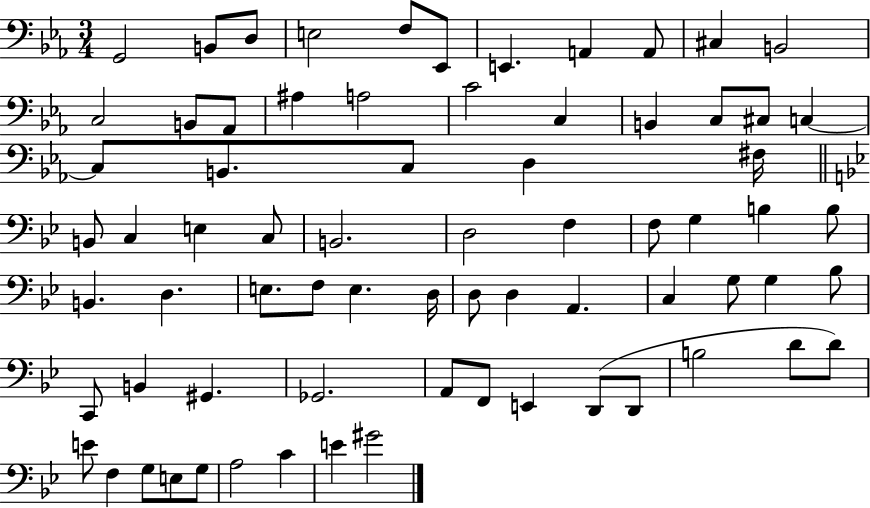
G2/h B2/e D3/e E3/h F3/e Eb2/e E2/q. A2/q A2/e C#3/q B2/h C3/h B2/e Ab2/e A#3/q A3/h C4/h C3/q B2/q C3/e C#3/e C3/q C3/e B2/e. C3/e D3/q F#3/s B2/e C3/q E3/q C3/e B2/h. D3/h F3/q F3/e G3/q B3/q B3/e B2/q. D3/q. E3/e. F3/e E3/q. D3/s D3/e D3/q A2/q. C3/q G3/e G3/q Bb3/e C2/e B2/q G#2/q. Gb2/h. A2/e F2/e E2/q D2/e D2/e B3/h D4/e D4/e E4/e F3/q G3/e E3/e G3/e A3/h C4/q E4/q G#4/h